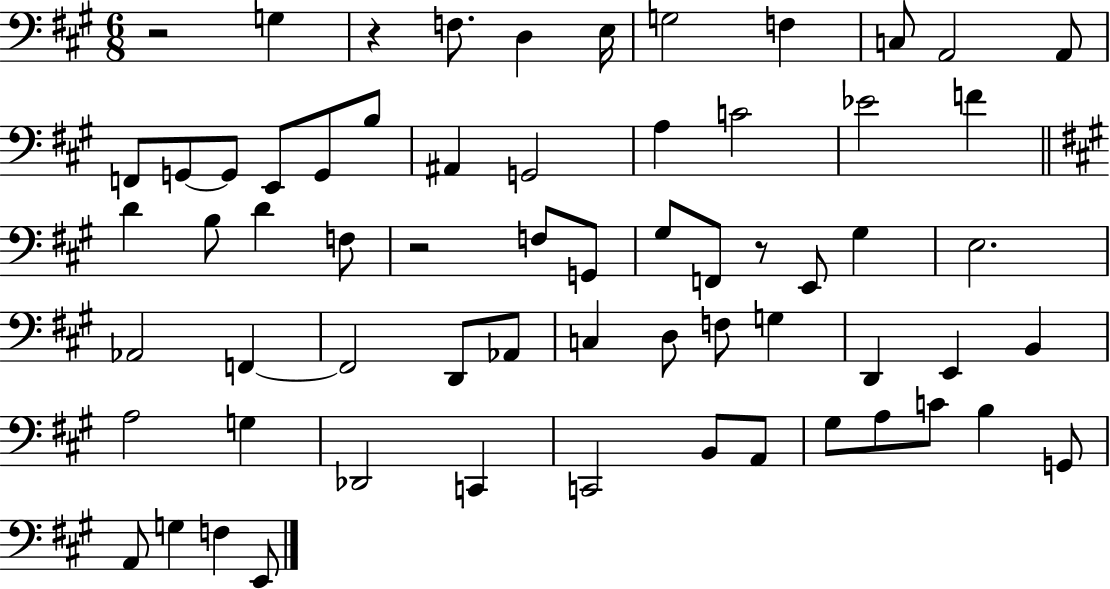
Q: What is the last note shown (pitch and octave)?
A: E2